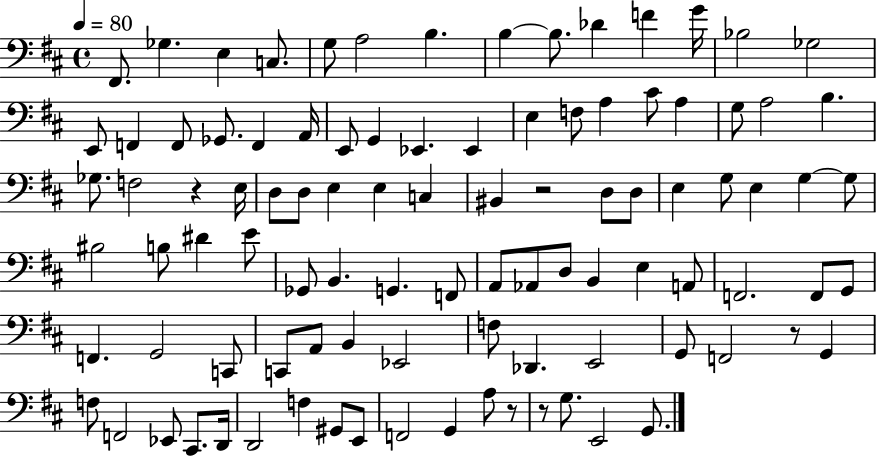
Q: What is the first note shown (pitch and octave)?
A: F#2